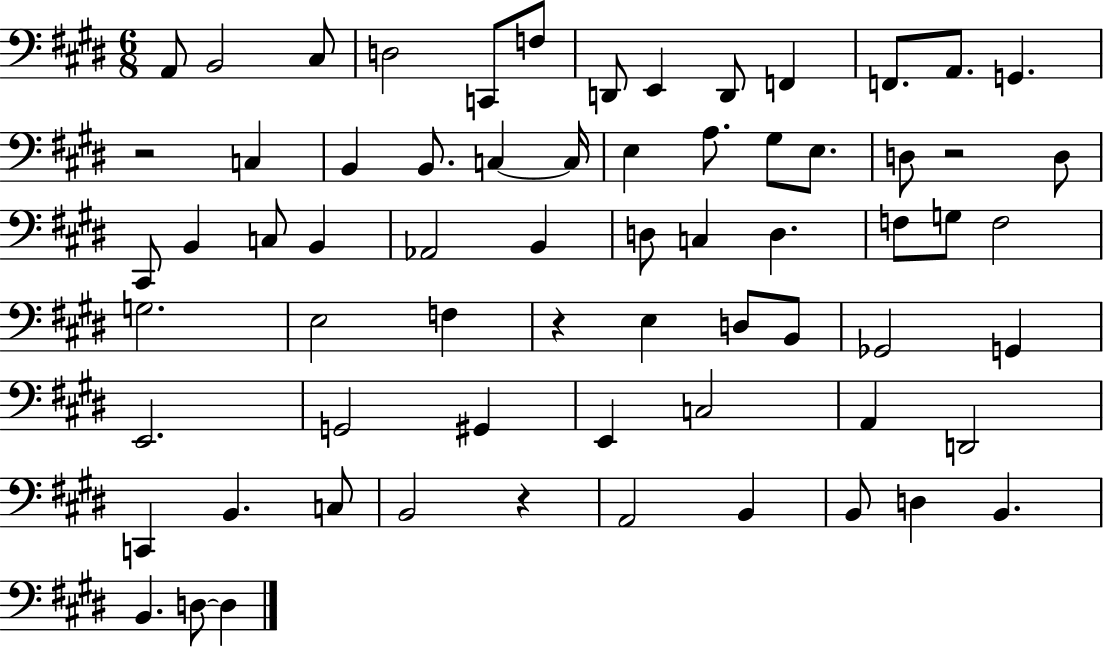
X:1
T:
M:6/8
L:1/8
K:E clef=bass
A,, B,,4 C, | =D,4 =C,, =F, | =D,, E,,2 =D,, =F,,2 | =F,,3/2 A,,3/2 =G,,3 |
z4 =C,2 | B,,2 B,,3/2 =C,2- =C,/2 | E,2 A,3/2 G, E,3/2 | =D, z4 =D, |
C,, B,,2 =C, B,,2 | _A,,4 B,,2 | =D, =C,2 =D,3 | =F, =G, =F,4 |
=G,6 | E,4 =F,2 | z2 E,2 =D, B,, | _G,,4 =G,,2 |
E,,6 | =G,,4 ^G,,2 | E,,2 =C,4 | A,,2 =D,,4 |
=C,,2 B,,3 =C, | B,,4 z2 | A,,4 B,,2 | B,, =D,2 B,,3 |
B,,3 =D,- =D,2 |]